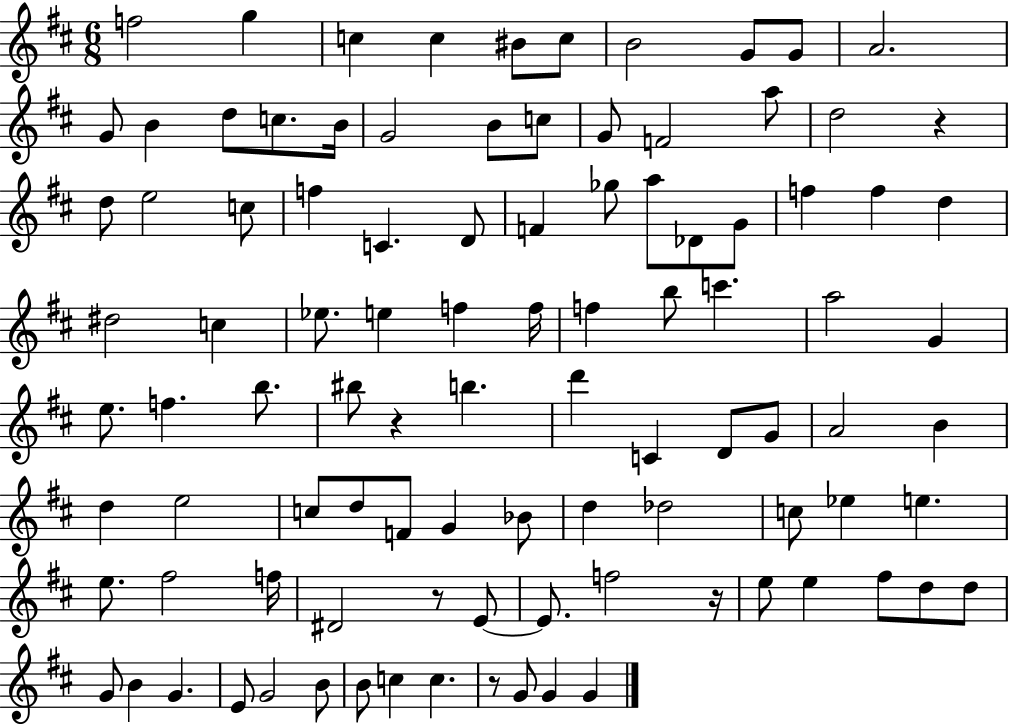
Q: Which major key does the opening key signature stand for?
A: D major